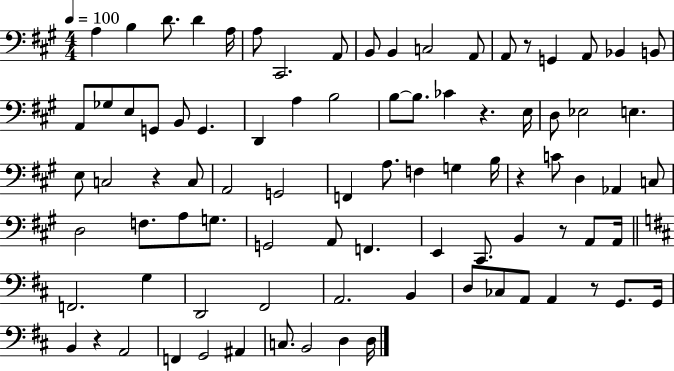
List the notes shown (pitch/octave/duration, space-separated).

A3/q B3/q D4/e. D4/q A3/s A3/e C#2/h. A2/e B2/e B2/q C3/h A2/e A2/e R/e G2/q A2/e Bb2/q B2/e A2/e Gb3/e E3/e G2/e B2/e G2/q. D2/q A3/q B3/h B3/e B3/e. Cb4/q R/q. E3/s D3/e Eb3/h E3/q. E3/e C3/h R/q C3/e A2/h G2/h F2/q A3/e. F3/q G3/q B3/s R/q C4/e D3/q Ab2/q C3/e D3/h F3/e. A3/e G3/e. G2/h A2/e F2/q. E2/q C#2/e. B2/q R/e A2/e A2/s F2/h. G3/q D2/h F#2/h A2/h. B2/q D3/e Cb3/e A2/e A2/q R/e G2/e. G2/s B2/q R/q A2/h F2/q G2/h A#2/q C3/e. B2/h D3/q D3/s